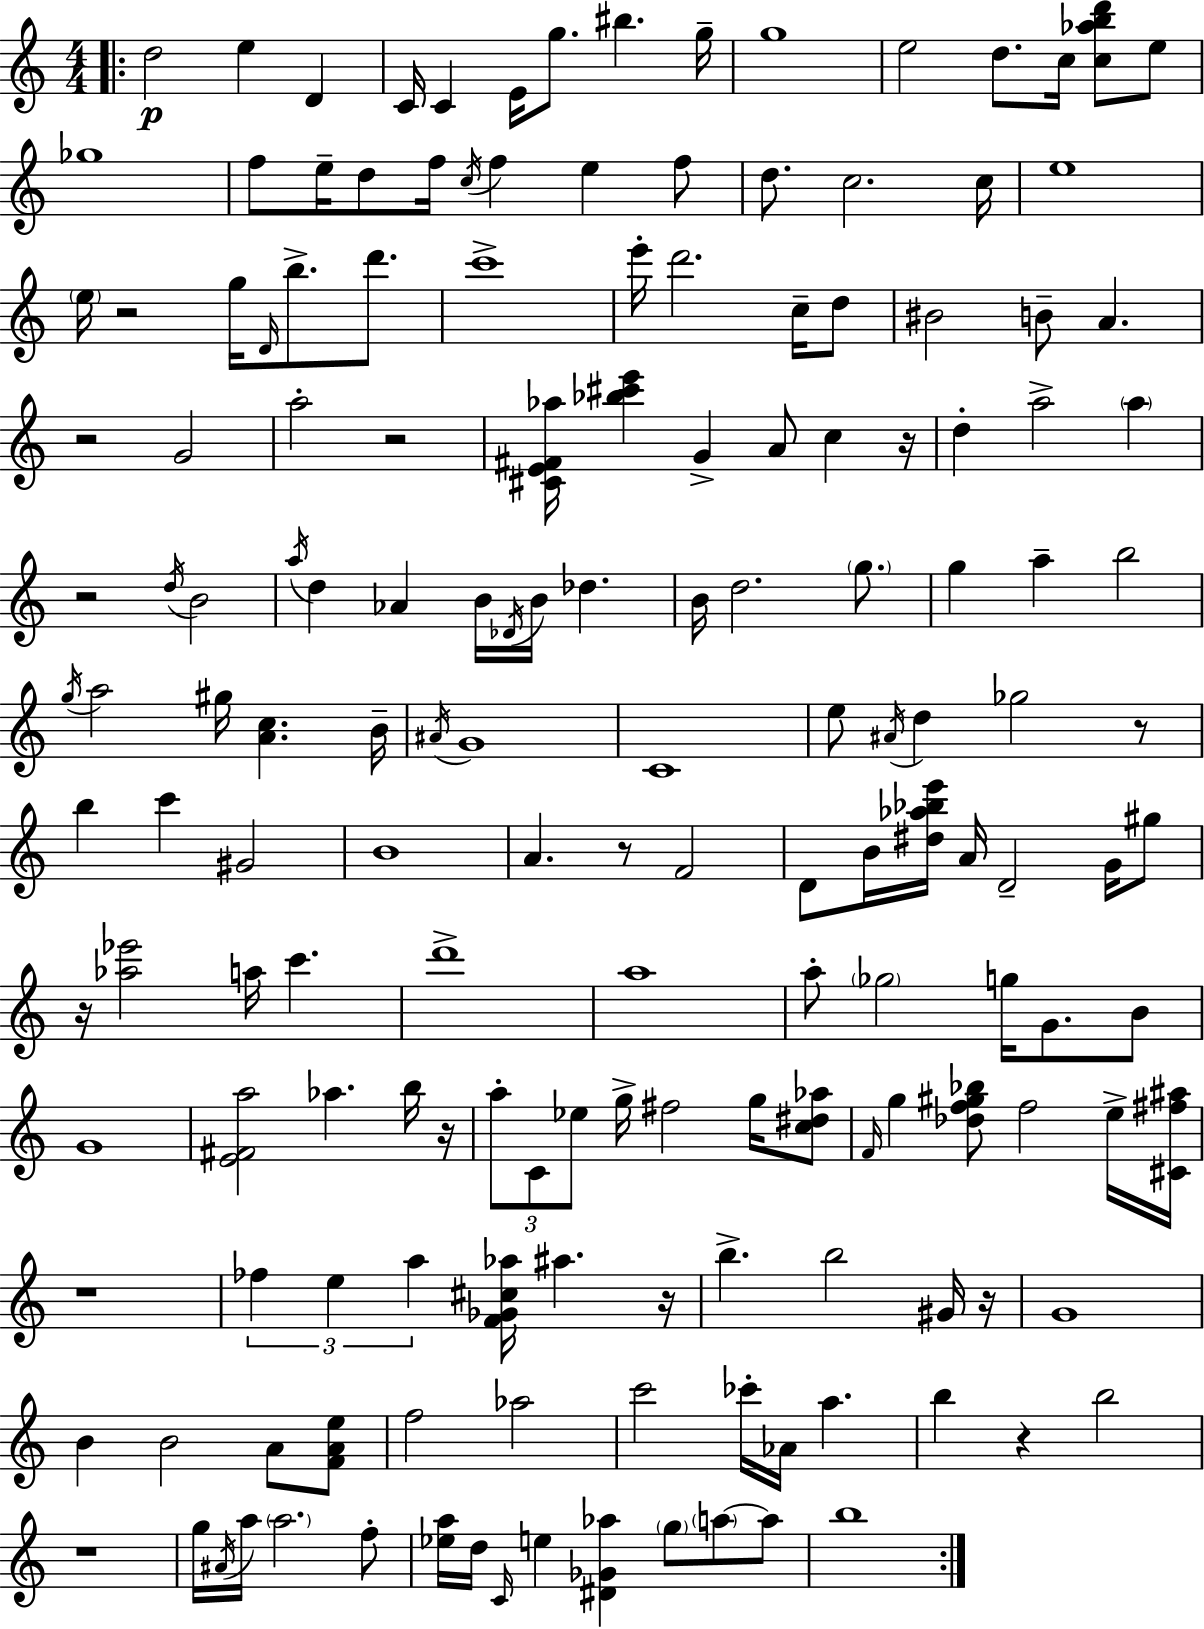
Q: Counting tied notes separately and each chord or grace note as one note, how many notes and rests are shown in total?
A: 167